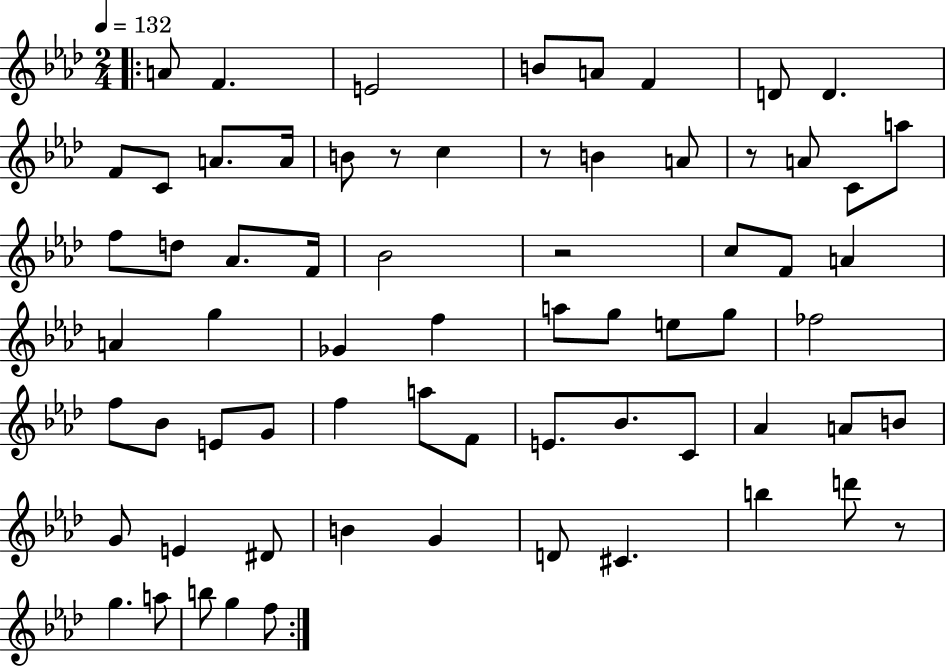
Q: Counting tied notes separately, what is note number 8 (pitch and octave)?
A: D4